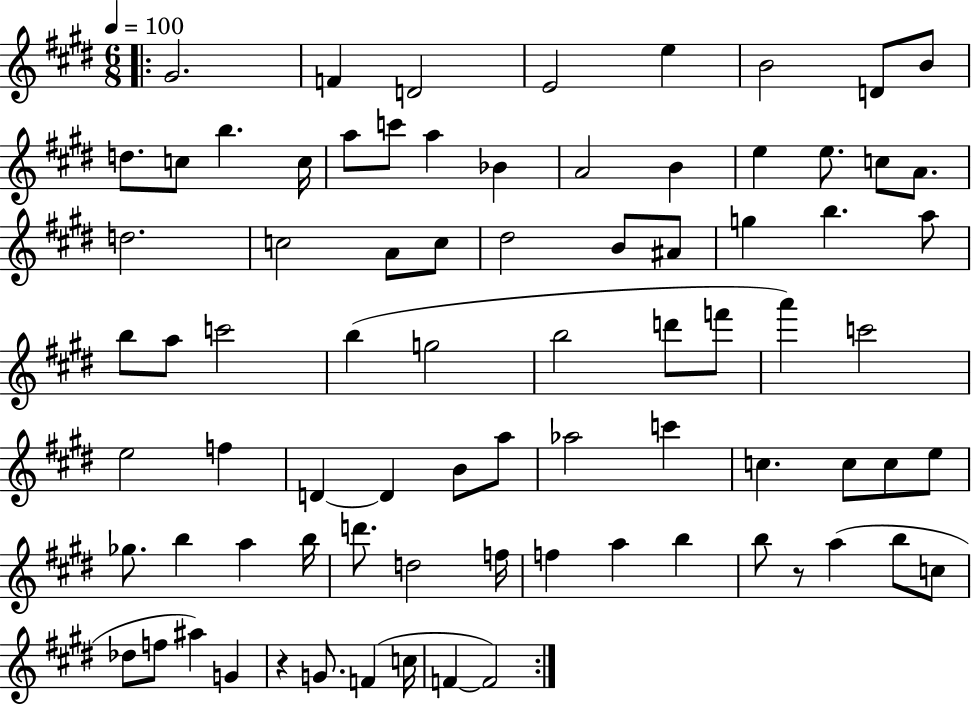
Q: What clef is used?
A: treble